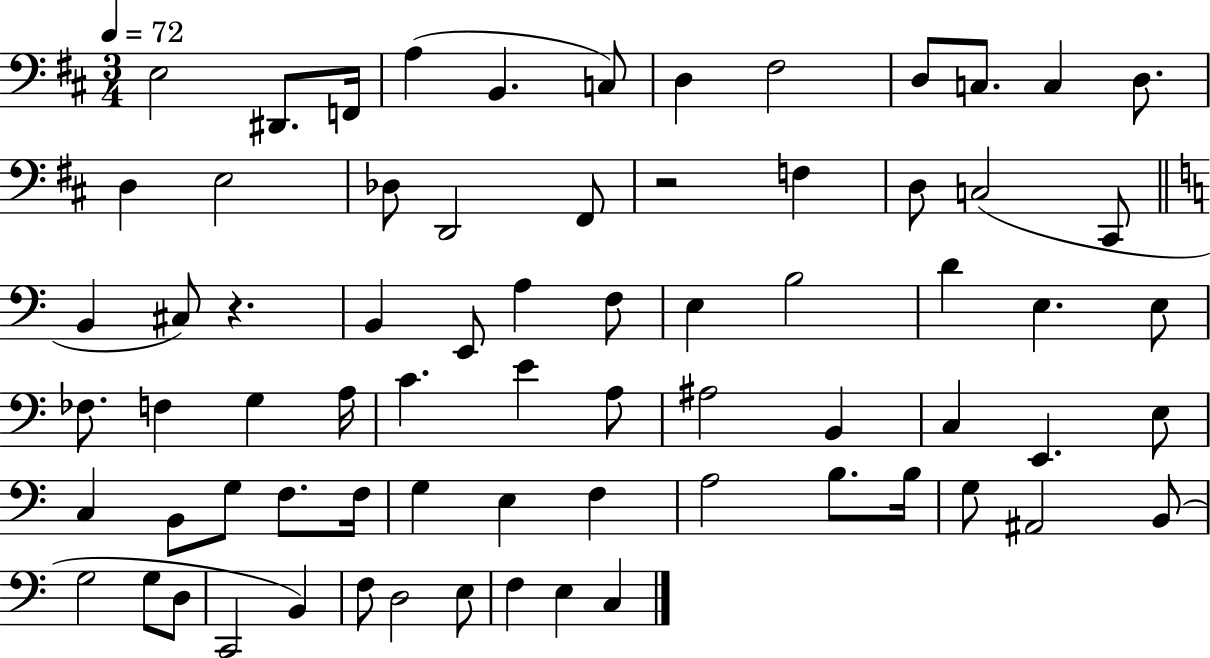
E3/h D#2/e. F2/s A3/q B2/q. C3/e D3/q F#3/h D3/e C3/e. C3/q D3/e. D3/q E3/h Db3/e D2/h F#2/e R/h F3/q D3/e C3/h C#2/e B2/q C#3/e R/q. B2/q E2/e A3/q F3/e E3/q B3/h D4/q E3/q. E3/e Fb3/e. F3/q G3/q A3/s C4/q. E4/q A3/e A#3/h B2/q C3/q E2/q. E3/e C3/q B2/e G3/e F3/e. F3/s G3/q E3/q F3/q A3/h B3/e. B3/s G3/e A#2/h B2/e G3/h G3/e D3/e C2/h B2/q F3/e D3/h E3/e F3/q E3/q C3/q